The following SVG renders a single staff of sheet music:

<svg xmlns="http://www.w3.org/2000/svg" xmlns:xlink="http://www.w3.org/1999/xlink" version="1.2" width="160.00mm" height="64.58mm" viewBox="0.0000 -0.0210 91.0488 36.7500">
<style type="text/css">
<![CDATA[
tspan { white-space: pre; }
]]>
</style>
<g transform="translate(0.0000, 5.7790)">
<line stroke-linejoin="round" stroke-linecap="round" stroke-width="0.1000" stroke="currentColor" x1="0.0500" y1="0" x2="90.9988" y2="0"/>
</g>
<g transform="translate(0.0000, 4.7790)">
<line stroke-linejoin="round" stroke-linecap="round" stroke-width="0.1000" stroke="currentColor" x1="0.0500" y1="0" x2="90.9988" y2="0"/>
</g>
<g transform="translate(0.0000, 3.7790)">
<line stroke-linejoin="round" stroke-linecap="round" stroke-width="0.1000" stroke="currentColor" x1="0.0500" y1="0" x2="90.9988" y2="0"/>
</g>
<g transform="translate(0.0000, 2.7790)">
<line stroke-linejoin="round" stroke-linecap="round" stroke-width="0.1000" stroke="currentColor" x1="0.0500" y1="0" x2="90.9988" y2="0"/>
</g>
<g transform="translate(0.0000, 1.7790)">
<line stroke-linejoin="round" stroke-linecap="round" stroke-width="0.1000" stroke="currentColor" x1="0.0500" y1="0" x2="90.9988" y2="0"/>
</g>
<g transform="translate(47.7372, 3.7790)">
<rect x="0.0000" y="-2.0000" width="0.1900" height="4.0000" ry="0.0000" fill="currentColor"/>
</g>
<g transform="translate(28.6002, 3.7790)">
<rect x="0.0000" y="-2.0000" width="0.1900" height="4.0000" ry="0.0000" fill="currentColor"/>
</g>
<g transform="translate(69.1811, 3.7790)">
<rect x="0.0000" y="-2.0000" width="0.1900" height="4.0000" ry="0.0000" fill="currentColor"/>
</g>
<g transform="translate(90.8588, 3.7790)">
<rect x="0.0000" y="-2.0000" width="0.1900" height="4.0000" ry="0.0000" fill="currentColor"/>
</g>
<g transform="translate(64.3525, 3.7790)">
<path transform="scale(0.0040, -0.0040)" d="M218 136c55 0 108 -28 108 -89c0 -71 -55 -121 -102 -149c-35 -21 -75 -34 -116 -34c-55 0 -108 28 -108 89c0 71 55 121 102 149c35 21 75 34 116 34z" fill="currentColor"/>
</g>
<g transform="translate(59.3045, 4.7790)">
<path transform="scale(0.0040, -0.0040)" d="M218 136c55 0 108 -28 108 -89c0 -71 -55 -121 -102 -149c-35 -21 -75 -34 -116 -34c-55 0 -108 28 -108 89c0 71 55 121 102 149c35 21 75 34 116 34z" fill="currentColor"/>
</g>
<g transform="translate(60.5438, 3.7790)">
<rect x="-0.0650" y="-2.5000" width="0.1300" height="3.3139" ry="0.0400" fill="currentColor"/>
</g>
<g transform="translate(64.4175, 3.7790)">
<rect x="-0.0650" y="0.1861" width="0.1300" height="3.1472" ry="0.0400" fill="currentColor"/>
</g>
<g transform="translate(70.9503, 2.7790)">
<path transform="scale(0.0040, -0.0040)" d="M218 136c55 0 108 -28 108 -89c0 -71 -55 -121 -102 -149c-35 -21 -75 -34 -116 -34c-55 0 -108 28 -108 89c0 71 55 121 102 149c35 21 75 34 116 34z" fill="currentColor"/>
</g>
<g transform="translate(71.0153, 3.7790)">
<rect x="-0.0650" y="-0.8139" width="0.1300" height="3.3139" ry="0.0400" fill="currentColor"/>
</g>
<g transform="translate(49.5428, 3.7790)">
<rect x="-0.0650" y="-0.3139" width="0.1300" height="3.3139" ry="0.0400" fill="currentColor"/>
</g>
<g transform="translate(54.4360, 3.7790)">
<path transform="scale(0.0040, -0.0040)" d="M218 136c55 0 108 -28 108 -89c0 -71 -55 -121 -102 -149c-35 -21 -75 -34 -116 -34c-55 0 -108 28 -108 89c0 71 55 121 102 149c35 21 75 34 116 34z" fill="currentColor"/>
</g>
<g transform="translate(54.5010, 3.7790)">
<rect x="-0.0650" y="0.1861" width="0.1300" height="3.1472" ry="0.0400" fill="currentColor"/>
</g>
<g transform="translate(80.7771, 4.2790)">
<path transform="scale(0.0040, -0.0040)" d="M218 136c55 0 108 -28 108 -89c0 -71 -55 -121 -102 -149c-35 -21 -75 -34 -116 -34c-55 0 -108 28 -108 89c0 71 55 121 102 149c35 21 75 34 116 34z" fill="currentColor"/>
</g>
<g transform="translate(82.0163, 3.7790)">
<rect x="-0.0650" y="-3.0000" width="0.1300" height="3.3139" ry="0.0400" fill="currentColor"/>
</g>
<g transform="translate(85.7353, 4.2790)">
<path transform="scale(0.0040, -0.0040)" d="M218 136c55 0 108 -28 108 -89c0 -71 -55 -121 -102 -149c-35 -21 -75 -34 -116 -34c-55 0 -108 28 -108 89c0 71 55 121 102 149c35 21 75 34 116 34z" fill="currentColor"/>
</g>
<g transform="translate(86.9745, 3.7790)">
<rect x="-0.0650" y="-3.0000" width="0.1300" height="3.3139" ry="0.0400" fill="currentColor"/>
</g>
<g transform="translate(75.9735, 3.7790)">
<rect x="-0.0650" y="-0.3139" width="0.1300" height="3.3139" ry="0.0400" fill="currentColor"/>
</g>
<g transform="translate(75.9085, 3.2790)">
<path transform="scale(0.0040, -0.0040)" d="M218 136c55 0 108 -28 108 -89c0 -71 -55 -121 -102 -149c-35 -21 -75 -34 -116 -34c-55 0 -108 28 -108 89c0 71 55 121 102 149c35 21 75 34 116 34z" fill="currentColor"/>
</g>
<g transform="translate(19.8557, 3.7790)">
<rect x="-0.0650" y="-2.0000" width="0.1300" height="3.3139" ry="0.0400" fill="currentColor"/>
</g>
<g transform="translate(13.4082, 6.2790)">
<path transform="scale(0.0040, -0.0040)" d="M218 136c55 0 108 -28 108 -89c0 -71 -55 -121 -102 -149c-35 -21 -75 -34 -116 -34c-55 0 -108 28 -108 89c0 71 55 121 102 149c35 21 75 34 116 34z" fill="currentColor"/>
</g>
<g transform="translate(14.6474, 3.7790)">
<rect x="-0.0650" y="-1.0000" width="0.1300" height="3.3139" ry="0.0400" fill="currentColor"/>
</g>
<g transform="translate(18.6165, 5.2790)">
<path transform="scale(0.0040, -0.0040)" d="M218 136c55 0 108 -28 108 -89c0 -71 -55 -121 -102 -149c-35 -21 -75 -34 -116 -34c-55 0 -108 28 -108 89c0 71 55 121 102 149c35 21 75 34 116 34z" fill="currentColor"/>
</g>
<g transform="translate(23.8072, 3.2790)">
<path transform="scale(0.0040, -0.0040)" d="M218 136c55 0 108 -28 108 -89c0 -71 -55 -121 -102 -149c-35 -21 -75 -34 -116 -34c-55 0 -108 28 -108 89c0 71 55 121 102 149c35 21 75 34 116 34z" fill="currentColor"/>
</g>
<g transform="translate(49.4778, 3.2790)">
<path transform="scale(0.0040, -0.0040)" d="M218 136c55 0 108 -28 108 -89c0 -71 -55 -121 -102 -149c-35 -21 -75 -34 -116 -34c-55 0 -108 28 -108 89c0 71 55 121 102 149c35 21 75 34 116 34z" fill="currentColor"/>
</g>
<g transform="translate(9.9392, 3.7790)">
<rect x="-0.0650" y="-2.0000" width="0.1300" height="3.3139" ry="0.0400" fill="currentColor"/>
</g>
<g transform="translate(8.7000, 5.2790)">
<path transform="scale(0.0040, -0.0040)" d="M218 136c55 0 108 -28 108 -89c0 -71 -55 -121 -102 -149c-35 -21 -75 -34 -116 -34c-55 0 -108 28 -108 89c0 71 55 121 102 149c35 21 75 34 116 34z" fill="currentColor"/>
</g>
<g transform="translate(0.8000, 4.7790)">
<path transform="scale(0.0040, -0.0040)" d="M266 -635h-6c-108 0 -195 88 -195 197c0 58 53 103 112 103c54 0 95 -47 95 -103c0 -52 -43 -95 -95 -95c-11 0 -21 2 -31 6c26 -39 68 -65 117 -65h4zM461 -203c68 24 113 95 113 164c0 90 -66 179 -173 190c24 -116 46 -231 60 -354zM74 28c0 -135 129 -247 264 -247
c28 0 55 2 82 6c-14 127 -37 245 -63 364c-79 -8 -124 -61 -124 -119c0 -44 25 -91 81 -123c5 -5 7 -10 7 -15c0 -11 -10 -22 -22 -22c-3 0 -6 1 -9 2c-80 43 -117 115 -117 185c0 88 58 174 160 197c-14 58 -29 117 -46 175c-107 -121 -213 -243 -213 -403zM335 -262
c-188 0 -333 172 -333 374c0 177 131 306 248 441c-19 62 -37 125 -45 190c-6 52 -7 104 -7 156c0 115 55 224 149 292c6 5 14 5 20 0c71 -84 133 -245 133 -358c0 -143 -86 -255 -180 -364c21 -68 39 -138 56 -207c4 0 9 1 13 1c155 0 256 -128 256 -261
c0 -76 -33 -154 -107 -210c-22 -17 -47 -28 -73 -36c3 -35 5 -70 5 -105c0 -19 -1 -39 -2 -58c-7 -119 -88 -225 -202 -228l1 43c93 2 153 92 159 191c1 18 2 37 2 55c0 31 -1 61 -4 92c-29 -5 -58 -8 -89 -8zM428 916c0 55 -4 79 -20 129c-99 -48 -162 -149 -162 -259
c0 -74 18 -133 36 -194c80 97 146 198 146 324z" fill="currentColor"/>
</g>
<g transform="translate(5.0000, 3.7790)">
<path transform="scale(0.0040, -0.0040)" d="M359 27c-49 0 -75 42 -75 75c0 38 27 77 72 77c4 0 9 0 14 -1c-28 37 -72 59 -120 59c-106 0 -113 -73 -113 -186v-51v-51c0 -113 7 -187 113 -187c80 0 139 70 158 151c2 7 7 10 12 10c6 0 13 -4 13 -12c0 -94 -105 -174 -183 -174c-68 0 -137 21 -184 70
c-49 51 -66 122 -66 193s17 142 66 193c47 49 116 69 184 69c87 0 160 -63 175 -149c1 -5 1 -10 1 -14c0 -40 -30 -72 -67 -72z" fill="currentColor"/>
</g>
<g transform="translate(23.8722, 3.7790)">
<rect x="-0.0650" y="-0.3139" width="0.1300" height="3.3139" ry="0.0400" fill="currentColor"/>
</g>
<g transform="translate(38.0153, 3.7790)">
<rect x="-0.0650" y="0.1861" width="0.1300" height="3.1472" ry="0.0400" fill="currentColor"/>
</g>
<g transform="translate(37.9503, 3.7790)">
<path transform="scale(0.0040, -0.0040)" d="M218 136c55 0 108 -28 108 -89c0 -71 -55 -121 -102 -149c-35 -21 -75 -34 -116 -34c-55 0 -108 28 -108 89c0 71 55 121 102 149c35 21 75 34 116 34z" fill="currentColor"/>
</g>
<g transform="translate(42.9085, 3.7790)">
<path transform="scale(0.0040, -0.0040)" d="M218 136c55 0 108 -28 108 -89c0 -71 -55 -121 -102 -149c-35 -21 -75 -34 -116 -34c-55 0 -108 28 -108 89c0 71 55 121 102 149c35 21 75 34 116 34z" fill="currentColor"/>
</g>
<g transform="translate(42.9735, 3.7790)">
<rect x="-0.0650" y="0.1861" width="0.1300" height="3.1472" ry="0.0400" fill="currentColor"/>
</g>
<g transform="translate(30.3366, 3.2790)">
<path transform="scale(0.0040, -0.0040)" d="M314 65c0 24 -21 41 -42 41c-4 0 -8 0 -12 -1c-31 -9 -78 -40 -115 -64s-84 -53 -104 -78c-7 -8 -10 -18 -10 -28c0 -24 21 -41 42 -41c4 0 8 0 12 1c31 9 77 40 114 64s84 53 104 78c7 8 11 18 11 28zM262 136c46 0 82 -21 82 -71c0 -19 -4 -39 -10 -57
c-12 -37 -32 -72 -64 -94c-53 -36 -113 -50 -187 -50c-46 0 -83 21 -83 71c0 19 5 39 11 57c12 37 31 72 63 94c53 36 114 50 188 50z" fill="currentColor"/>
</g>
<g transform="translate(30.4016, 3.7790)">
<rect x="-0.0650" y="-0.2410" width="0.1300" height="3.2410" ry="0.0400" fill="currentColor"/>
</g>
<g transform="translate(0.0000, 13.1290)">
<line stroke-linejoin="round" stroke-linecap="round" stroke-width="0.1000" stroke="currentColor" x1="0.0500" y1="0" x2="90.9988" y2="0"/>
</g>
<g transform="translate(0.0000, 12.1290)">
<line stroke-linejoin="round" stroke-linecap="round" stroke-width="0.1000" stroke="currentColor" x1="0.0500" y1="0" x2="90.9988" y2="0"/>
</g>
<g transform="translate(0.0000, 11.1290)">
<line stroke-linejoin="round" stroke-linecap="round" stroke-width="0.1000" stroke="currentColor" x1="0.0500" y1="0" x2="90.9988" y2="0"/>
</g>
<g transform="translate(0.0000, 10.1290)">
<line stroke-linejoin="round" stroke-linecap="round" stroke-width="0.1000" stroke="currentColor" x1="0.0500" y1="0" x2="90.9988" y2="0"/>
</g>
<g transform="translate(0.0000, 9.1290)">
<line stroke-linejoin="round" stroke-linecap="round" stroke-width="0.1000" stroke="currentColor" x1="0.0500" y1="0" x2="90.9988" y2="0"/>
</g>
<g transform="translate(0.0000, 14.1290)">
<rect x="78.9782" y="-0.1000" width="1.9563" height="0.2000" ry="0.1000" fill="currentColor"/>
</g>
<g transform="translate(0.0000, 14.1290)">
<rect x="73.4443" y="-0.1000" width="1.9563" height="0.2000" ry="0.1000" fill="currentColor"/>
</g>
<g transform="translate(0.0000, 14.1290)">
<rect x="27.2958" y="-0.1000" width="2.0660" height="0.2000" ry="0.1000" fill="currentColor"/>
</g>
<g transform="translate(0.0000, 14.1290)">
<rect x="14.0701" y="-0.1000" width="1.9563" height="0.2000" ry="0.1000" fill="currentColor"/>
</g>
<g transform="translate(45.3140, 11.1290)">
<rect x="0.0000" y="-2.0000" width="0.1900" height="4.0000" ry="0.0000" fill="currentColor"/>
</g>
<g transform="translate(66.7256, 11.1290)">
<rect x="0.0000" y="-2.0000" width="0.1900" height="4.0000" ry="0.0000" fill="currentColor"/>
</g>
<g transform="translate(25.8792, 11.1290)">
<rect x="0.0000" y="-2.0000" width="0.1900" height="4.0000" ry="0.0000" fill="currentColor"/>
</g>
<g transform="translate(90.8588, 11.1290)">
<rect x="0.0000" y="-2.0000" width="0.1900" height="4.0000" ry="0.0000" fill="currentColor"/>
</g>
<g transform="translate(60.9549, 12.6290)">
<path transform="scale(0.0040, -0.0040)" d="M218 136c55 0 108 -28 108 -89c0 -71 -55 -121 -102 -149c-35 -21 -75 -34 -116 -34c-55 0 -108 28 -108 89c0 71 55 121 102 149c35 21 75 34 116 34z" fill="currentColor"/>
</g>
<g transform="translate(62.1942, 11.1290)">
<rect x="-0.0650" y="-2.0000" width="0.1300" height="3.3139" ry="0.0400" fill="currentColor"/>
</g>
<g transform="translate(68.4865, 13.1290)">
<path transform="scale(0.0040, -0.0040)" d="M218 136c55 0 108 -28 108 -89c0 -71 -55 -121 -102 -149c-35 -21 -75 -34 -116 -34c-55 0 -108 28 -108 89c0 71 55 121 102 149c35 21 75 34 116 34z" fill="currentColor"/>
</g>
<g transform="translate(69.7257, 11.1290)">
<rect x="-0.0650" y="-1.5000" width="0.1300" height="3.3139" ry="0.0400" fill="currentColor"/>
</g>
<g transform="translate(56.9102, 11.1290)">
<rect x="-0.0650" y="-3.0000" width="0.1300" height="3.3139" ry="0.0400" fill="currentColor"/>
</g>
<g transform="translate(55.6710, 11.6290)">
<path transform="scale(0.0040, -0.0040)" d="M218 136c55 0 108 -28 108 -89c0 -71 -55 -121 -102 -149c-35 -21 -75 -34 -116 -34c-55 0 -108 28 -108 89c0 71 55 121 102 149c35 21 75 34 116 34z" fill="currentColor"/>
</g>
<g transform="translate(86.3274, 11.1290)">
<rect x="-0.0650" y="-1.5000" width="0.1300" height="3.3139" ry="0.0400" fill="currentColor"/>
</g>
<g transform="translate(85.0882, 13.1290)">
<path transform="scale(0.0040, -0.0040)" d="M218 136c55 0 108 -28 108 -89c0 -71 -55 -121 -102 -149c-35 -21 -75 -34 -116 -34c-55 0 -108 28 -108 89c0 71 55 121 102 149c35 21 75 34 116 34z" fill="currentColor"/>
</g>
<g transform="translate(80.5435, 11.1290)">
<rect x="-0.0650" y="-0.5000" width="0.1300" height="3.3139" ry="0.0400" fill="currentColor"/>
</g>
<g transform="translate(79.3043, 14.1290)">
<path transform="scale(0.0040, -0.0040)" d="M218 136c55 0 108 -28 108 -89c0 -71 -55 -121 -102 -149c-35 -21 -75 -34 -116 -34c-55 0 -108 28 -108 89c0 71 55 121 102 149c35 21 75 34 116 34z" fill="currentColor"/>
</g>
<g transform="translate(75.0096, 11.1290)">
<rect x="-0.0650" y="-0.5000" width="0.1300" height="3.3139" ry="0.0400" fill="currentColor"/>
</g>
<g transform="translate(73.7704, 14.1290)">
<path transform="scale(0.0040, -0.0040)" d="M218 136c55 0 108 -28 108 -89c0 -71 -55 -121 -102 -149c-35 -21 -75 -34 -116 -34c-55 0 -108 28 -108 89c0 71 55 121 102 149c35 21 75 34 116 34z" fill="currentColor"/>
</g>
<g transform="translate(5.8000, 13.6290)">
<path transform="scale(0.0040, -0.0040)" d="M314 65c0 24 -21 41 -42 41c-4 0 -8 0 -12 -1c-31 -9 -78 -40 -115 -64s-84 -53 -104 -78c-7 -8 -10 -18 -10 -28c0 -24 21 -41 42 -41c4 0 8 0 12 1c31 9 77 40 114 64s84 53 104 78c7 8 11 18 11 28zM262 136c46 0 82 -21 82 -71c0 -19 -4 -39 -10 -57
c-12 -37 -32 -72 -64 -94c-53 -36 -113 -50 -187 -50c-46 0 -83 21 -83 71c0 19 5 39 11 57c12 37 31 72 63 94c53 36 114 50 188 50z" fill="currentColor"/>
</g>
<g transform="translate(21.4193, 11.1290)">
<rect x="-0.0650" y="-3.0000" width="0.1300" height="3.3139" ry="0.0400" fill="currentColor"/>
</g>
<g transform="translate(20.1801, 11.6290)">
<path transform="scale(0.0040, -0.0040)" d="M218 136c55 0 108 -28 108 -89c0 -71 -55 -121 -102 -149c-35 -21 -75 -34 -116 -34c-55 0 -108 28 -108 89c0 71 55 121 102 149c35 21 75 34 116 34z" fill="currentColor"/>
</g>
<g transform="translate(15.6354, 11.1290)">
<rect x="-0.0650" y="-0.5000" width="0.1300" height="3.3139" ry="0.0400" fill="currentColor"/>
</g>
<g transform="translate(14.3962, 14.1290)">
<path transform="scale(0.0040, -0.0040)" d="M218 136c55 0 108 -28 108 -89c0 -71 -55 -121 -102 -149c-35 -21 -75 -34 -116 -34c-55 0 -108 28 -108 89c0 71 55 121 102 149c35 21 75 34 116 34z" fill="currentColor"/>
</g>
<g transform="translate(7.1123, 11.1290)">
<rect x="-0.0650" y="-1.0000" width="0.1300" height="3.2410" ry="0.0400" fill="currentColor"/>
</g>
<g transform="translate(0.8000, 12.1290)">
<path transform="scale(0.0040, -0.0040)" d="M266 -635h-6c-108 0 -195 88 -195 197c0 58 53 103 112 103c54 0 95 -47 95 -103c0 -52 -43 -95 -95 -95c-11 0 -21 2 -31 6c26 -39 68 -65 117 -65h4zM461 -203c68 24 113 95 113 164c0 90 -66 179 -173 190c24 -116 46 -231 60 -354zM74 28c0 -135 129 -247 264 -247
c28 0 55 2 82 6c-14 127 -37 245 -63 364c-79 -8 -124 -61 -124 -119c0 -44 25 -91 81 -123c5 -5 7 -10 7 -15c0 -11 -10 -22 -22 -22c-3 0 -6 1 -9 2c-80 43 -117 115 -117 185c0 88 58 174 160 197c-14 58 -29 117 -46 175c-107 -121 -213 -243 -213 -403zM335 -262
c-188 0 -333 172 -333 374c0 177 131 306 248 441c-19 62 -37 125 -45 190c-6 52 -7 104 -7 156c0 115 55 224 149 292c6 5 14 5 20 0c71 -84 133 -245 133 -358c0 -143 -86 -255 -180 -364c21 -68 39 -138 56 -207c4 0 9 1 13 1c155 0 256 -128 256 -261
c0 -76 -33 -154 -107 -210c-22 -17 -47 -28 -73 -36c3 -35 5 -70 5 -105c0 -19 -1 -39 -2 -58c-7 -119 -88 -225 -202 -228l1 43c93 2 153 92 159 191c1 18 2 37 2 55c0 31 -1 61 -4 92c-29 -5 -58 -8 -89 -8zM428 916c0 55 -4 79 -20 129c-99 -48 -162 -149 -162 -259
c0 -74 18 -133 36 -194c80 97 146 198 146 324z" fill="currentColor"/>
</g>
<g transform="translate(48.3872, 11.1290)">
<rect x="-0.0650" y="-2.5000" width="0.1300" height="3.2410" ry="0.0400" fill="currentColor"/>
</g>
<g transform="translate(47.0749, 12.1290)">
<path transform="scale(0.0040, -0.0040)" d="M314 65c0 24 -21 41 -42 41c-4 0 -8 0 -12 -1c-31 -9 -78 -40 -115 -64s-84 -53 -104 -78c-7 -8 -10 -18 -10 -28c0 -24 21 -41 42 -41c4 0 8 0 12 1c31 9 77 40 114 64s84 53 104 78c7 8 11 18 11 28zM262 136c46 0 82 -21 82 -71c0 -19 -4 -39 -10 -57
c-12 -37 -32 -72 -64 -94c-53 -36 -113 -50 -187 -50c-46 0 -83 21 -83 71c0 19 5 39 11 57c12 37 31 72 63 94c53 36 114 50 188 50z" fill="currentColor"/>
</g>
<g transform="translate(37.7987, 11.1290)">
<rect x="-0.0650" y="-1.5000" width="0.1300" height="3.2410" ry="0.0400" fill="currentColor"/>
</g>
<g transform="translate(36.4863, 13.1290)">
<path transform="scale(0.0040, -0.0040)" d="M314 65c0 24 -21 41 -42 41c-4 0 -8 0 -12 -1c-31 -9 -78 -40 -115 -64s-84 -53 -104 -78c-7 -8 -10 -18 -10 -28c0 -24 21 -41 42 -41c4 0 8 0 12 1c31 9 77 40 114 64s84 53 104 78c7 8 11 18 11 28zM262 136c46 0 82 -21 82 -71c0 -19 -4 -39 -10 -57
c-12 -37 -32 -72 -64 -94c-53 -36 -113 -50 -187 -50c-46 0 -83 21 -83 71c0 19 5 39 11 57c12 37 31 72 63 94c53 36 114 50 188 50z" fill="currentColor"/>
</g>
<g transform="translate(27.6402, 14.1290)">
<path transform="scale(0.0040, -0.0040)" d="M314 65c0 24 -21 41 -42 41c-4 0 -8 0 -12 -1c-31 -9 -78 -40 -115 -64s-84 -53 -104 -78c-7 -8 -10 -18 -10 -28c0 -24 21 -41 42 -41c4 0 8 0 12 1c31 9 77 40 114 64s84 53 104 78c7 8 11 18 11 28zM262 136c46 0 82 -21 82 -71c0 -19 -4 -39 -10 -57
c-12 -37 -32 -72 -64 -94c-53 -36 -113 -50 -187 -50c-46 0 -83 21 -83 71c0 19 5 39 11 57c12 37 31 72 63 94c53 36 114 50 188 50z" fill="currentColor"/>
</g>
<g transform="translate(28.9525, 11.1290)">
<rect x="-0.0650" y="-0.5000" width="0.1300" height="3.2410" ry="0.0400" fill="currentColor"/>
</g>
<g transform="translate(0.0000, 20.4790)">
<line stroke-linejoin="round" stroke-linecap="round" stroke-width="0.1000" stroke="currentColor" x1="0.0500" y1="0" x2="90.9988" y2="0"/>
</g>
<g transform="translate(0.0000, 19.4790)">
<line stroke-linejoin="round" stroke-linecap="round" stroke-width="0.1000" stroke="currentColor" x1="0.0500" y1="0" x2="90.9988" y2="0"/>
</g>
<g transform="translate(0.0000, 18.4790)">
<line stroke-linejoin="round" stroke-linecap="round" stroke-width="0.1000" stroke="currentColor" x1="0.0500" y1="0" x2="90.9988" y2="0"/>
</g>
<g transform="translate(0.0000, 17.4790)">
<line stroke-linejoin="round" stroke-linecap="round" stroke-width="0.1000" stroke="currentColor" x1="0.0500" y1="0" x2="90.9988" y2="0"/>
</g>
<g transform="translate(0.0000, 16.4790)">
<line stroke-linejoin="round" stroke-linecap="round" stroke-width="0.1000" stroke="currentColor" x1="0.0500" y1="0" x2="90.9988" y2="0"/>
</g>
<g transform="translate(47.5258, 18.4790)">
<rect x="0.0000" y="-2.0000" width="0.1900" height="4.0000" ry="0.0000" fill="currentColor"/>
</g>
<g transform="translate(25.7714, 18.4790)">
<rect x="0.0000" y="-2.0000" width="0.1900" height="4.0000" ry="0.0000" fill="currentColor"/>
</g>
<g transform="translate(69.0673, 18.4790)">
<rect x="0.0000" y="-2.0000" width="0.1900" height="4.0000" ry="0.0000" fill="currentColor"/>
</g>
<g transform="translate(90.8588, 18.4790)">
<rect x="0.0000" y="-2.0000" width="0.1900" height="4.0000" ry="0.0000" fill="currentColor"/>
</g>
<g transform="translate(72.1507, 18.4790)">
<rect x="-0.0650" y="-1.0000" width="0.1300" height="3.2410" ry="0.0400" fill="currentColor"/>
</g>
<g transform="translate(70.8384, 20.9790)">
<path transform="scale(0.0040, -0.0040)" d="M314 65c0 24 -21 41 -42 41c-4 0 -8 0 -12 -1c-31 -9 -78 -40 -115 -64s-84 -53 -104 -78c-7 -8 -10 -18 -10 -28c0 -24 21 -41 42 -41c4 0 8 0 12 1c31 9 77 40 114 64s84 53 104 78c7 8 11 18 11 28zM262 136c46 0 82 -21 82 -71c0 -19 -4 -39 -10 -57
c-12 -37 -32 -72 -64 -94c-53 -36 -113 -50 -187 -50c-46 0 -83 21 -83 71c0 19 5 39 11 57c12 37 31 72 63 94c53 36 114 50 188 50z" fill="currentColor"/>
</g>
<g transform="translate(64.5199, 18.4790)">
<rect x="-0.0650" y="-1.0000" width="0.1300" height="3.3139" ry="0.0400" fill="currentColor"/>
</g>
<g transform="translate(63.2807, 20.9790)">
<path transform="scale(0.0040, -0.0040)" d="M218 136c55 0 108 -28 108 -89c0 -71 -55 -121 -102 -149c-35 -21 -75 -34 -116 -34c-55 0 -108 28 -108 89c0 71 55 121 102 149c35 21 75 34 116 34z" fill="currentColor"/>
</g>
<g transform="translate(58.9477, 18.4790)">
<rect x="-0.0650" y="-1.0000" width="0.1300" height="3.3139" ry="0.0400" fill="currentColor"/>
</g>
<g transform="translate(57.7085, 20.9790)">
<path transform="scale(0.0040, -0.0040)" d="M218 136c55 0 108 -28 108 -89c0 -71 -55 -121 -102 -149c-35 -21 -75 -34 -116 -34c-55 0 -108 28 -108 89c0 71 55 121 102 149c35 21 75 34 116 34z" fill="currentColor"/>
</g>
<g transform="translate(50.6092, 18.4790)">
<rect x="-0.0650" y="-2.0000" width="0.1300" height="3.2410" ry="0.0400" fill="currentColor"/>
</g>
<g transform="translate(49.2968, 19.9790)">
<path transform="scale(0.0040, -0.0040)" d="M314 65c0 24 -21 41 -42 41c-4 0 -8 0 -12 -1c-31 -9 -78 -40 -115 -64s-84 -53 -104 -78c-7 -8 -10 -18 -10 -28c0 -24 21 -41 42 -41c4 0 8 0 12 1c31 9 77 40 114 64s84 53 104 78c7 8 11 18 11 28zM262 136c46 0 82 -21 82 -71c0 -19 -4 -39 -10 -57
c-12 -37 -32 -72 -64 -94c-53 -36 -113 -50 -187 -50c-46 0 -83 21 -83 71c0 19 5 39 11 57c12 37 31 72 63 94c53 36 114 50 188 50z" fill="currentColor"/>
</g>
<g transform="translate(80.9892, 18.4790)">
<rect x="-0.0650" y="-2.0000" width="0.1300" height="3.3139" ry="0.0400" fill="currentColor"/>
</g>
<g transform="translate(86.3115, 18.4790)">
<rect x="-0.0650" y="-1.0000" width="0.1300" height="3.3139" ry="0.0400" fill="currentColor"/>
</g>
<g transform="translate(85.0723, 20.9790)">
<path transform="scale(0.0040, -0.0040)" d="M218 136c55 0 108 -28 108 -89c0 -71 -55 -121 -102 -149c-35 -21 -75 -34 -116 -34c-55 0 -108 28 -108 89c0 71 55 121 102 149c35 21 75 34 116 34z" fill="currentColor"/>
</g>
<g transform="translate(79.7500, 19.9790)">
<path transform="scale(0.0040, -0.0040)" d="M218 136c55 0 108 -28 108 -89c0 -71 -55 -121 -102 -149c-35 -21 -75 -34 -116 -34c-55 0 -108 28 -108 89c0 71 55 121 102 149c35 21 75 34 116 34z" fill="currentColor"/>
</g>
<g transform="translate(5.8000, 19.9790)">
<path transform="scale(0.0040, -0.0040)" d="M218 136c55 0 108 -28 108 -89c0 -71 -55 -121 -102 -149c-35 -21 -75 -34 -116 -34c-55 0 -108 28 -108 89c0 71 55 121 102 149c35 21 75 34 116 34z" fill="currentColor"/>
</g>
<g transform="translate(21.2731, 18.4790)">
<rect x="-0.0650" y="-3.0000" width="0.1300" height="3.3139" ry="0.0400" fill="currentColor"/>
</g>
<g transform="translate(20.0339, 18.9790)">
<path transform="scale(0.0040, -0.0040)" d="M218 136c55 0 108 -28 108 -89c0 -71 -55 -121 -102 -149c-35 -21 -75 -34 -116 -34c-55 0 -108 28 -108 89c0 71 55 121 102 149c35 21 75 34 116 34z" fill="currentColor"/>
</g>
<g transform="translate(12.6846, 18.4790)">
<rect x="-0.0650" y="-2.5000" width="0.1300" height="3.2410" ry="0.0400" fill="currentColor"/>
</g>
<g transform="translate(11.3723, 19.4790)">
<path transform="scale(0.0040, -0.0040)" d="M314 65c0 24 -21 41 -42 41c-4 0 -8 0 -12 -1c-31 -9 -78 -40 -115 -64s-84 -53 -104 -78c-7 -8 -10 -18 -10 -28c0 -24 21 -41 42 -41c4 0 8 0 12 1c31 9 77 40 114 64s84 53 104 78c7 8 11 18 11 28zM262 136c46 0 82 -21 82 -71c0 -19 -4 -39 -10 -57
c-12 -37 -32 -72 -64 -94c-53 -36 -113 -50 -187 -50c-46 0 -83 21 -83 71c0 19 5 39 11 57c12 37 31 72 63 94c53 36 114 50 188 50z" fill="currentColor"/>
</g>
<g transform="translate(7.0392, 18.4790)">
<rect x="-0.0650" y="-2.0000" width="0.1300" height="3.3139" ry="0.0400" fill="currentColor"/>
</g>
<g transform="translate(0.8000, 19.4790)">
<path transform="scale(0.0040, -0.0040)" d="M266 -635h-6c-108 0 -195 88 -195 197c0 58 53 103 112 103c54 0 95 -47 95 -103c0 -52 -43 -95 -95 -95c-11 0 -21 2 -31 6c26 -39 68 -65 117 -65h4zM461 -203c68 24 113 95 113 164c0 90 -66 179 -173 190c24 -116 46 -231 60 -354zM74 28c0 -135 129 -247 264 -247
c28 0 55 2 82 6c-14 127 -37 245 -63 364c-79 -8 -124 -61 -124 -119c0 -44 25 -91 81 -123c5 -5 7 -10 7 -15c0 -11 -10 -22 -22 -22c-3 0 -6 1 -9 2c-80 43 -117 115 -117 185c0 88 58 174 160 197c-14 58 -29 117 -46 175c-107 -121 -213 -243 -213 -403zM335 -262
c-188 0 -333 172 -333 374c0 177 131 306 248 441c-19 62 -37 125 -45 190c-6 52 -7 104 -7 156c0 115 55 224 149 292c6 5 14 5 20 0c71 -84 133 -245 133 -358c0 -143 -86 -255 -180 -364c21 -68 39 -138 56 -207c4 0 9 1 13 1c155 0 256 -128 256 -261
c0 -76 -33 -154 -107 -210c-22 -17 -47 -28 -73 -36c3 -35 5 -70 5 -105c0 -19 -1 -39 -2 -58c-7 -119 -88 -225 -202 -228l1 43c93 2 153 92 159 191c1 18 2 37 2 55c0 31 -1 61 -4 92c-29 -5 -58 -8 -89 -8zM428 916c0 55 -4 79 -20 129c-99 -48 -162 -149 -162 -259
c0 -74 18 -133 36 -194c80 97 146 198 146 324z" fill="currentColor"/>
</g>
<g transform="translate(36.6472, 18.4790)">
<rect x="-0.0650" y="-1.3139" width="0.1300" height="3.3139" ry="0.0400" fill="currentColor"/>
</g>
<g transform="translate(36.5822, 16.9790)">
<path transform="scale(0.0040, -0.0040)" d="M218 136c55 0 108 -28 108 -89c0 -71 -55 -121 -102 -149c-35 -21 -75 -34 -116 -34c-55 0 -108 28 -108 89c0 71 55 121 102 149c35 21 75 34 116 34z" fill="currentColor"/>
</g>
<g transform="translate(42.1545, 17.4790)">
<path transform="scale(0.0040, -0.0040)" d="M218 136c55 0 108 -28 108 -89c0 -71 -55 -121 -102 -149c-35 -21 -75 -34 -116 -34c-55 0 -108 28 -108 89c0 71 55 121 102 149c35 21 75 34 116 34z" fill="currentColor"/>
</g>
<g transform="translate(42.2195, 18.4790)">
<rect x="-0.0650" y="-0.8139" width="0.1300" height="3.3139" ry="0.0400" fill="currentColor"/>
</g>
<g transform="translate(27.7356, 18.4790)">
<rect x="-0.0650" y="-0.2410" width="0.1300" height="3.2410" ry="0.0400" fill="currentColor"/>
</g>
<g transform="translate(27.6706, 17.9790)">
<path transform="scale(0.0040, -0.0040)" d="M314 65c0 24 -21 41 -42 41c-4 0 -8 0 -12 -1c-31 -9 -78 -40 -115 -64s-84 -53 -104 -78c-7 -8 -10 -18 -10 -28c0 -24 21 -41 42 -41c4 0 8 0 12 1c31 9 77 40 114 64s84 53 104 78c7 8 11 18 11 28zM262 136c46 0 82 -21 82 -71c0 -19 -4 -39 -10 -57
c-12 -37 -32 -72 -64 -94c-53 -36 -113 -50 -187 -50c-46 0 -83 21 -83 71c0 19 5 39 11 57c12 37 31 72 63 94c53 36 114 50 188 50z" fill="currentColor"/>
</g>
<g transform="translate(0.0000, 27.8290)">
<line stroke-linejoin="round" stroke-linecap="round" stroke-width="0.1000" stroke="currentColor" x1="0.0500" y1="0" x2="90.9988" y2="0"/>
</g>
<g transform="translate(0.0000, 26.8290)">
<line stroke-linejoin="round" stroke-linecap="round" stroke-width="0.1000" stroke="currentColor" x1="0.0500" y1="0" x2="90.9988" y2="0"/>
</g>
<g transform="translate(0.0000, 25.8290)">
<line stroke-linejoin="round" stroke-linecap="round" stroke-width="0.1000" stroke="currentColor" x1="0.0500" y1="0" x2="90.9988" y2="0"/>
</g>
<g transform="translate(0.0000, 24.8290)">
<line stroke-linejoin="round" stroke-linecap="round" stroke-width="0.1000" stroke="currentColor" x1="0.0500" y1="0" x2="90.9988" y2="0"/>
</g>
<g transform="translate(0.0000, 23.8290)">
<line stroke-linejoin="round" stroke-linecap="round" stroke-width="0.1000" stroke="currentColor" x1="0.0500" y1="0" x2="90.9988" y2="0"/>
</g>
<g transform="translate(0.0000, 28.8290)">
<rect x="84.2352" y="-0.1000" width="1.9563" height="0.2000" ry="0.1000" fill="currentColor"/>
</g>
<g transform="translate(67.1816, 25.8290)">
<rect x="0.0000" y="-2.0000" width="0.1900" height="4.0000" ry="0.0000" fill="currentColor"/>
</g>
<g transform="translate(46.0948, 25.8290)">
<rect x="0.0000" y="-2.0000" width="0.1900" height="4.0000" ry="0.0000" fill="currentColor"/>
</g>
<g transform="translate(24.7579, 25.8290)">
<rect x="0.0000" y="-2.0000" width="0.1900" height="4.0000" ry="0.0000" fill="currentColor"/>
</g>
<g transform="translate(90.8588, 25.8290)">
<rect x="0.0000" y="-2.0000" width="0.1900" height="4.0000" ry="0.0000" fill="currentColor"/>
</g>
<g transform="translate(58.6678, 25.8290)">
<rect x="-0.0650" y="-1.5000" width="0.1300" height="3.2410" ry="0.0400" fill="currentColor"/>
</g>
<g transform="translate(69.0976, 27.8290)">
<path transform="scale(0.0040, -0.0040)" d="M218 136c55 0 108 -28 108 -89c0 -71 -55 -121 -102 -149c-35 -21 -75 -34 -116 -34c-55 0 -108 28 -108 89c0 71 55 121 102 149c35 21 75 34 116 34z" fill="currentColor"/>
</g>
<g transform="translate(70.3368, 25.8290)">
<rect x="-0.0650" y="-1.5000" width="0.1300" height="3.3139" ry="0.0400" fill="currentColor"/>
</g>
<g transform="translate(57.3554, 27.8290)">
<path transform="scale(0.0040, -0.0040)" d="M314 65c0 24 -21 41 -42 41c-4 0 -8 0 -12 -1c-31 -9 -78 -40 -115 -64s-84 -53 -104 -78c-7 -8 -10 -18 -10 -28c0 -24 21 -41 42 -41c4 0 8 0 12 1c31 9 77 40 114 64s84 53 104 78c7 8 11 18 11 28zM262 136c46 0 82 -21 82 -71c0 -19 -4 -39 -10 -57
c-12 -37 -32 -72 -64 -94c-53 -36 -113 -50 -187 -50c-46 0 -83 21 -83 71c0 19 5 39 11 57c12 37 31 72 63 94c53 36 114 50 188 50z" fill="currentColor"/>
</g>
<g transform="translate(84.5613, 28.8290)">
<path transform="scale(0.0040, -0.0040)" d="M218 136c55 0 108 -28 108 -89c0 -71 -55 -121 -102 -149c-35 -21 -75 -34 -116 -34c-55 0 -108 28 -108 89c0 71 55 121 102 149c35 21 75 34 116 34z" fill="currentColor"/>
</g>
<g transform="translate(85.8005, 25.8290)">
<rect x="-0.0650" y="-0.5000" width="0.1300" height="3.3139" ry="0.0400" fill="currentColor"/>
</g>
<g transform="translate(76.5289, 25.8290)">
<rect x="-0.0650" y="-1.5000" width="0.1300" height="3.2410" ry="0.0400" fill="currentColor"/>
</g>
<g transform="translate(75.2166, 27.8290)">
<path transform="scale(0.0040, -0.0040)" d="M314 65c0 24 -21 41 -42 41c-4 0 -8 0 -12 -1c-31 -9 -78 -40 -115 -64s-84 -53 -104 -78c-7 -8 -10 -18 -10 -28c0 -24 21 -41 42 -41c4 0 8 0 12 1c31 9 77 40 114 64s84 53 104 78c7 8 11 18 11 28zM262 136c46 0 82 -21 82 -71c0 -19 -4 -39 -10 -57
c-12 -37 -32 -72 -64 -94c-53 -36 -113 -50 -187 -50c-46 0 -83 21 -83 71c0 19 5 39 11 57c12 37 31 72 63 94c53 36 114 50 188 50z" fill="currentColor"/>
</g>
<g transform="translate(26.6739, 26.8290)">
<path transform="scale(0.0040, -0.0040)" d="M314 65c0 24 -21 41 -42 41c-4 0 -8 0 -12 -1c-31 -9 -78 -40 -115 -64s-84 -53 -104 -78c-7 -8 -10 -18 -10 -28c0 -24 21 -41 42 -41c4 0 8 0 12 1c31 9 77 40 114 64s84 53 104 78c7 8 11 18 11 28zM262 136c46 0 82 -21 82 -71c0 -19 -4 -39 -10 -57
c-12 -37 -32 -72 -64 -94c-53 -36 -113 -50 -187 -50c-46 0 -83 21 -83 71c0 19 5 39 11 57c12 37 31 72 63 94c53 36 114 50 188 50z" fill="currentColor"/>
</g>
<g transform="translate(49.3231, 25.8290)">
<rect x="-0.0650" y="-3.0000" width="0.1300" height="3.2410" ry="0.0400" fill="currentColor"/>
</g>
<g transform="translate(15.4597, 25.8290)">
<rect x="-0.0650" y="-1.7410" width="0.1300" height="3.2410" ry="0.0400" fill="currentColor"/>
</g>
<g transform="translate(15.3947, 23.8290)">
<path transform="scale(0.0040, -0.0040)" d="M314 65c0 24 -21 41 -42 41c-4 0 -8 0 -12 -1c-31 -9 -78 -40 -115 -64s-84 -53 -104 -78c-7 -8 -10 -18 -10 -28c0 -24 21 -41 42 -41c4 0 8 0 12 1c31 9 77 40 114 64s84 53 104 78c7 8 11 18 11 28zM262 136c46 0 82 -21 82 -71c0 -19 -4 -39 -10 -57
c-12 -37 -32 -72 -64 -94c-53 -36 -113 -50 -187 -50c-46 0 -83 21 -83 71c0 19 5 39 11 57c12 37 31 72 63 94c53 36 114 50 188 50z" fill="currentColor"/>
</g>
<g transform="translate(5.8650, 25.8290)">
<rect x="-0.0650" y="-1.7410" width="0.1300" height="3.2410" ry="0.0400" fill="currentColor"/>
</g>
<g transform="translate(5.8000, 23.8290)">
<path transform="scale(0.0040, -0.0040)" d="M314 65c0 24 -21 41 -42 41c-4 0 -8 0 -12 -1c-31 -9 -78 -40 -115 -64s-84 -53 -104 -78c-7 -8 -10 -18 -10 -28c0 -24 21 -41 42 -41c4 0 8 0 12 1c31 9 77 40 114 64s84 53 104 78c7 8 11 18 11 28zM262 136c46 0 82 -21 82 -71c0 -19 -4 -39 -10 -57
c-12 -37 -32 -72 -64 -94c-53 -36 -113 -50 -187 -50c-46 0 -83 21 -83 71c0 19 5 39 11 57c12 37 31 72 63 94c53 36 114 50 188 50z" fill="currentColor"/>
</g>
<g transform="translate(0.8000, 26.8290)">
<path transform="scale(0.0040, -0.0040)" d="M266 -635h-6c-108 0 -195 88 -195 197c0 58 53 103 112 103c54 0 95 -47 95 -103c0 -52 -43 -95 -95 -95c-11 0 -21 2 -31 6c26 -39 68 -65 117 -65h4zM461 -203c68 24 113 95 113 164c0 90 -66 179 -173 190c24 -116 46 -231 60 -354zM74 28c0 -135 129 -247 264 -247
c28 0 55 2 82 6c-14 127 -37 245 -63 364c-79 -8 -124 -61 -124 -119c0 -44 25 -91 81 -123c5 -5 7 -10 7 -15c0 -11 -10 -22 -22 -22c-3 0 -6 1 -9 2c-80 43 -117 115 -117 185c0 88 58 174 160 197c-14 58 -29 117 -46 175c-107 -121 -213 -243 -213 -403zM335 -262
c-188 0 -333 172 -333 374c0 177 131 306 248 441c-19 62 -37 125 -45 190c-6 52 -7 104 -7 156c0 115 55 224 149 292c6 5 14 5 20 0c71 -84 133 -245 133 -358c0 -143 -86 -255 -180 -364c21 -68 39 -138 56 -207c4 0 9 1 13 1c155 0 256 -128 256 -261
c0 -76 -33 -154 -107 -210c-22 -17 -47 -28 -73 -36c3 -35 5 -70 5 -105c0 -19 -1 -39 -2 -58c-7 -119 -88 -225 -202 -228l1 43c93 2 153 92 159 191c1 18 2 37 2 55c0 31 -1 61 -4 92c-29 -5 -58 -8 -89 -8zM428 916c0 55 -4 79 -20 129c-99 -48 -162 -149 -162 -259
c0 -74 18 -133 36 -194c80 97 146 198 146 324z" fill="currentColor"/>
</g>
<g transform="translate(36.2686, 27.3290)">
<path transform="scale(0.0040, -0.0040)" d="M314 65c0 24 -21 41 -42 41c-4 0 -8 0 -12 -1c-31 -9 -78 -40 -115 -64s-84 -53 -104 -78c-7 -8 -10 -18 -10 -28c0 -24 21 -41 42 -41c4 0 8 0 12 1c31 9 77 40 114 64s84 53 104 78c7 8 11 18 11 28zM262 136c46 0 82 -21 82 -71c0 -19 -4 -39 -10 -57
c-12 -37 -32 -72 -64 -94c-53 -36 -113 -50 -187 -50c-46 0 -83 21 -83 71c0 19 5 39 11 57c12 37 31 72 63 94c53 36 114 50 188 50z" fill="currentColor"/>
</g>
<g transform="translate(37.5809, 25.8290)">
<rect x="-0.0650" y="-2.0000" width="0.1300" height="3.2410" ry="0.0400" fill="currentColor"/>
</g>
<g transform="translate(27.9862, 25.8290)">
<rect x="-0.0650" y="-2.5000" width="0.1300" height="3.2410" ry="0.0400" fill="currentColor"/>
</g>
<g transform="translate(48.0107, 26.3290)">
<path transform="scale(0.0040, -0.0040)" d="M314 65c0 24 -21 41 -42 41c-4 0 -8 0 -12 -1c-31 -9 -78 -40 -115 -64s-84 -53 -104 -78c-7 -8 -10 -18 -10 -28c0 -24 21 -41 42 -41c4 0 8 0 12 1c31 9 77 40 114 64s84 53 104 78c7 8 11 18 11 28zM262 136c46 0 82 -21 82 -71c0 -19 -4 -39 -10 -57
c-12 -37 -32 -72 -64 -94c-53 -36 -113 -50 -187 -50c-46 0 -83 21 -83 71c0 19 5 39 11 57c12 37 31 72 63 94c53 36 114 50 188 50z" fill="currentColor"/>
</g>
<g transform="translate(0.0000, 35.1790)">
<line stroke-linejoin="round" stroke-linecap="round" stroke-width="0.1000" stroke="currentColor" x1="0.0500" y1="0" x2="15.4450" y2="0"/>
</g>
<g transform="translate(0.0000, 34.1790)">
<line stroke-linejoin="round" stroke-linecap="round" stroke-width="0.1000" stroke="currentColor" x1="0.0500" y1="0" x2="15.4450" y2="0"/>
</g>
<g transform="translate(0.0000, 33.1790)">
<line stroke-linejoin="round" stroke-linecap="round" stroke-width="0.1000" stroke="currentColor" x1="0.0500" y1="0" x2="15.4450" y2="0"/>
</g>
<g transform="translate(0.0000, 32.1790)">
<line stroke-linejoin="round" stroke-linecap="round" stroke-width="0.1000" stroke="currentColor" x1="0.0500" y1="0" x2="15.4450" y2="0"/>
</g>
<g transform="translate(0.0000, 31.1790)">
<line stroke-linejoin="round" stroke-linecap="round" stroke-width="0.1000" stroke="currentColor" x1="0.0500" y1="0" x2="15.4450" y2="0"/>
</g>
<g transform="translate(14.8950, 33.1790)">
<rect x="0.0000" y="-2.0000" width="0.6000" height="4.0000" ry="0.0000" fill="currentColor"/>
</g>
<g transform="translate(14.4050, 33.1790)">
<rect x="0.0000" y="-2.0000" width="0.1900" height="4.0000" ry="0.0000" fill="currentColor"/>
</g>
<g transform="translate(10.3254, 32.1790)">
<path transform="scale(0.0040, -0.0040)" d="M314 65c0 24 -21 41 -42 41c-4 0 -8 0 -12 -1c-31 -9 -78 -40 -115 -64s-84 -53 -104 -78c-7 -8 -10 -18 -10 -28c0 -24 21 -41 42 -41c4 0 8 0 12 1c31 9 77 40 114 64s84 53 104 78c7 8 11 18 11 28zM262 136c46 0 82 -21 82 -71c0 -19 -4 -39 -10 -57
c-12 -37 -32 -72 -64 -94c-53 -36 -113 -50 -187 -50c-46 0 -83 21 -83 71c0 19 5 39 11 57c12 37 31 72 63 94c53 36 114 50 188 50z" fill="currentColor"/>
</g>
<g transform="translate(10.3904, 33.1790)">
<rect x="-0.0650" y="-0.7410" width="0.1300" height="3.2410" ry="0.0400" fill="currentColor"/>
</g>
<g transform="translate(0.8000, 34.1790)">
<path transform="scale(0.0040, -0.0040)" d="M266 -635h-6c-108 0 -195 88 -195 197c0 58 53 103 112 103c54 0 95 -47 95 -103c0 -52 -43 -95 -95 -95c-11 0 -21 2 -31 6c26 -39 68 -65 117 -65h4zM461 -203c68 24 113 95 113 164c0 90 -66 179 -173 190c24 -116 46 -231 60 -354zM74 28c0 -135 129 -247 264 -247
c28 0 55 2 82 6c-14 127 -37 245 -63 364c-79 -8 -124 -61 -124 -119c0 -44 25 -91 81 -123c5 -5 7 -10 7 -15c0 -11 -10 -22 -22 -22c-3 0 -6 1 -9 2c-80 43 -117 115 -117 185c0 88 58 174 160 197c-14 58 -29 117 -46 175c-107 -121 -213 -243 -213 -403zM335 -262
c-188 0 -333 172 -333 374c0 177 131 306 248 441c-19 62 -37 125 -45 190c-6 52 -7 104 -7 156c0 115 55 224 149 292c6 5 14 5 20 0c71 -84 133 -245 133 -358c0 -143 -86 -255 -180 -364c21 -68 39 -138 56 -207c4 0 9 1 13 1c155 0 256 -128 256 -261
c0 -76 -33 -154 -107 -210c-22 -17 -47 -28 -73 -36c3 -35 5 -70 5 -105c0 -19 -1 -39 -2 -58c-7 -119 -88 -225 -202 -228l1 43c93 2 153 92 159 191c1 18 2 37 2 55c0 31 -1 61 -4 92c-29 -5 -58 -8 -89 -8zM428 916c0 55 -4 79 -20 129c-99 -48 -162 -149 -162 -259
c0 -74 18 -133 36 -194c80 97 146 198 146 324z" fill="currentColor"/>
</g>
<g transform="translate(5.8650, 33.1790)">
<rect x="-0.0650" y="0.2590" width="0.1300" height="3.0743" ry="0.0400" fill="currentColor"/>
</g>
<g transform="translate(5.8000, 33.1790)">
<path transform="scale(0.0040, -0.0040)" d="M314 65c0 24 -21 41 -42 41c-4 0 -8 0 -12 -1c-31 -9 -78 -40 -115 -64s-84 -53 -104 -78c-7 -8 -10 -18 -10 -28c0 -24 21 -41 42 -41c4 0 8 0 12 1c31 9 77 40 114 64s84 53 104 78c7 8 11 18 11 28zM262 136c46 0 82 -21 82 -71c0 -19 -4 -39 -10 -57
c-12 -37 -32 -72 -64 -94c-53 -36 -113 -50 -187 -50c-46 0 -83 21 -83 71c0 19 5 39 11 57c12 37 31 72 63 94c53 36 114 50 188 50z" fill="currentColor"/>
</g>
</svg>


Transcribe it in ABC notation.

X:1
T:
M:C
L:1/8
K:C
F2 D2 F2 c2 | c4 B2 B2 | c2 B2 G2 B2 | d2 c2 A2 A2 |
D4 C2 A2 | C4 E4 | G4 A2 F2 | E2 C2 C2 E2 |
F2 G4 A2 | c4 e2 d2 | F4 D2 D2 | D4 F2 D2 |
f4 f4 | G4 F4 | A4 E4 | E2 E4 C2 |
B4 d4 |]